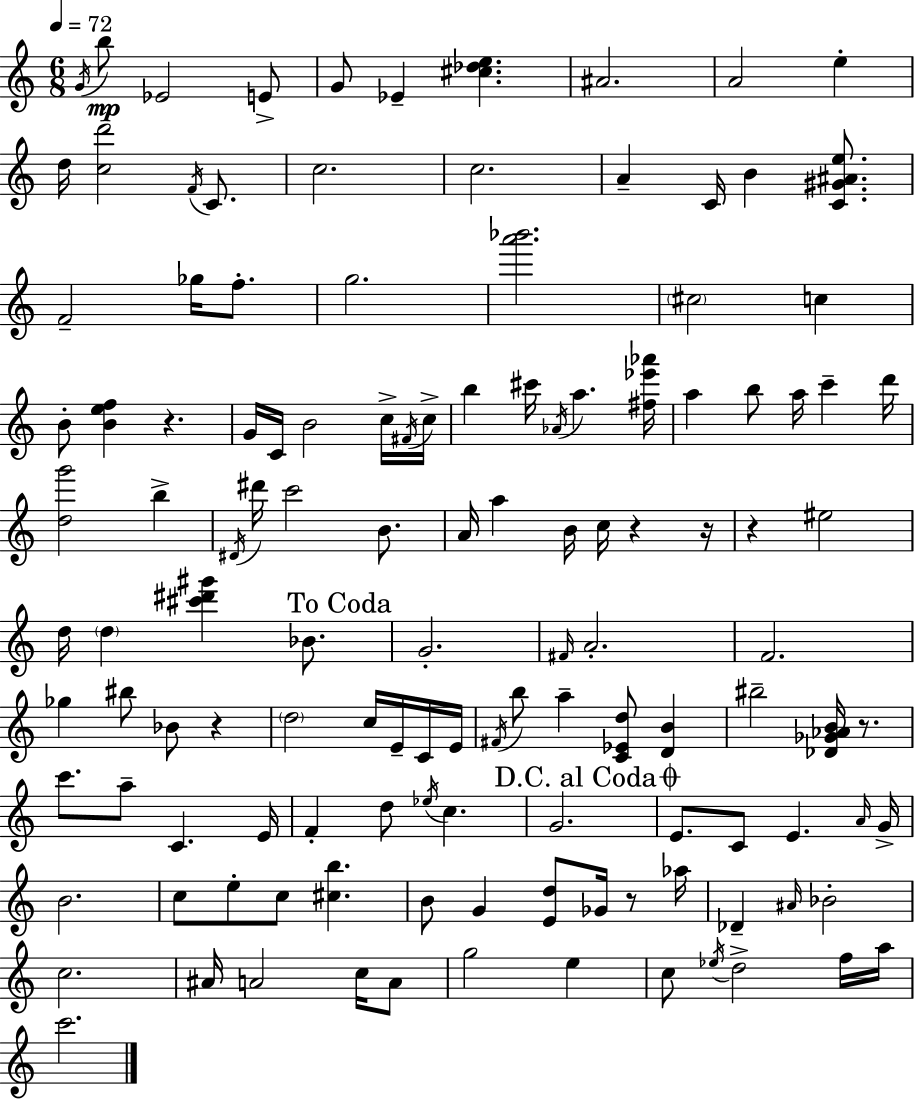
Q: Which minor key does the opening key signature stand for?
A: A minor